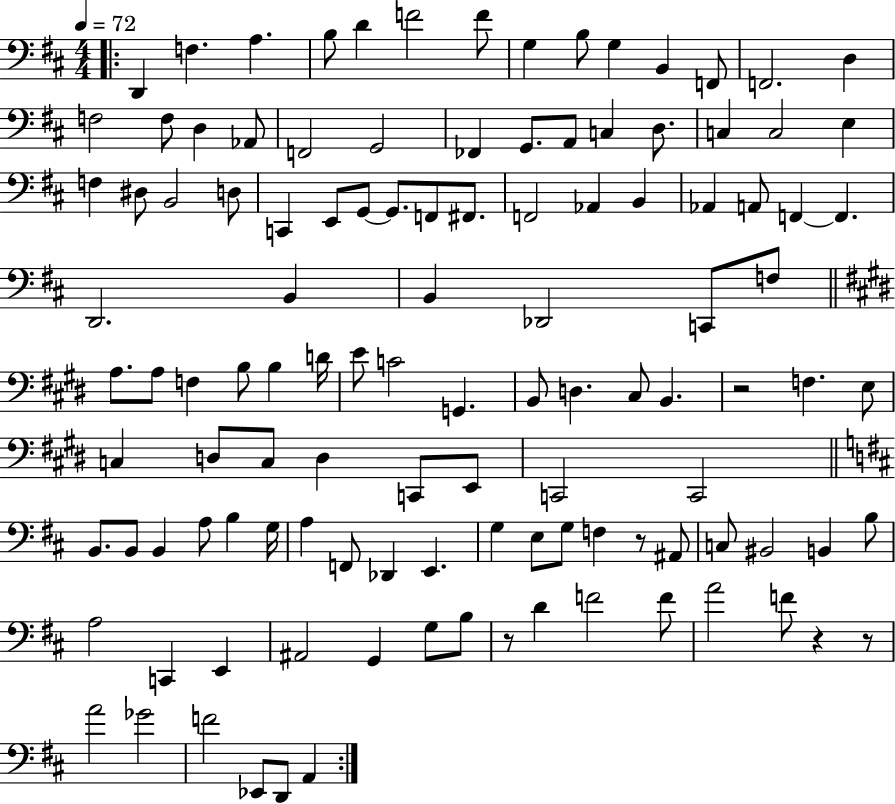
{
  \clef bass
  \numericTimeSignature
  \time 4/4
  \key d \major
  \tempo 4 = 72
  \repeat volta 2 { \bar ".|:" d,4 f4. a4. | b8 d'4 f'2 f'8 | g4 b8 g4 b,4 f,8 | f,2. d4 | \break f2 f8 d4 aes,8 | f,2 g,2 | fes,4 g,8. a,8 c4 d8. | c4 c2 e4 | \break f4 dis8 b,2 d8 | c,4 e,8 g,8~ g,8. f,8 fis,8. | f,2 aes,4 b,4 | aes,4 a,8 f,4~ f,4. | \break d,2. b,4 | b,4 des,2 c,8 f8 | \bar "||" \break \key e \major a8. a8 f4 b8 b4 d'16 | e'8 c'2 g,4. | b,8 d4. cis8 b,4. | r2 f4. e8 | \break c4 d8 c8 d4 c,8 e,8 | c,2 c,2 | \bar "||" \break \key b \minor b,8. b,8 b,4 a8 b4 g16 | a4 f,8 des,4 e,4. | g4 e8 g8 f4 r8 ais,8 | c8 bis,2 b,4 b8 | \break a2 c,4 e,4 | ais,2 g,4 g8 b8 | r8 d'4 f'2 f'8 | a'2 f'8 r4 r8 | \break a'2 ges'2 | f'2 ees,8 d,8 a,4 | }
}